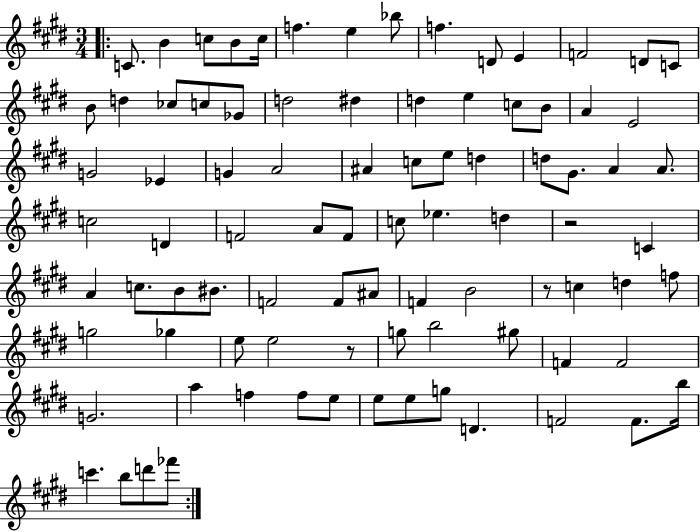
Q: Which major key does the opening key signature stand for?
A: E major